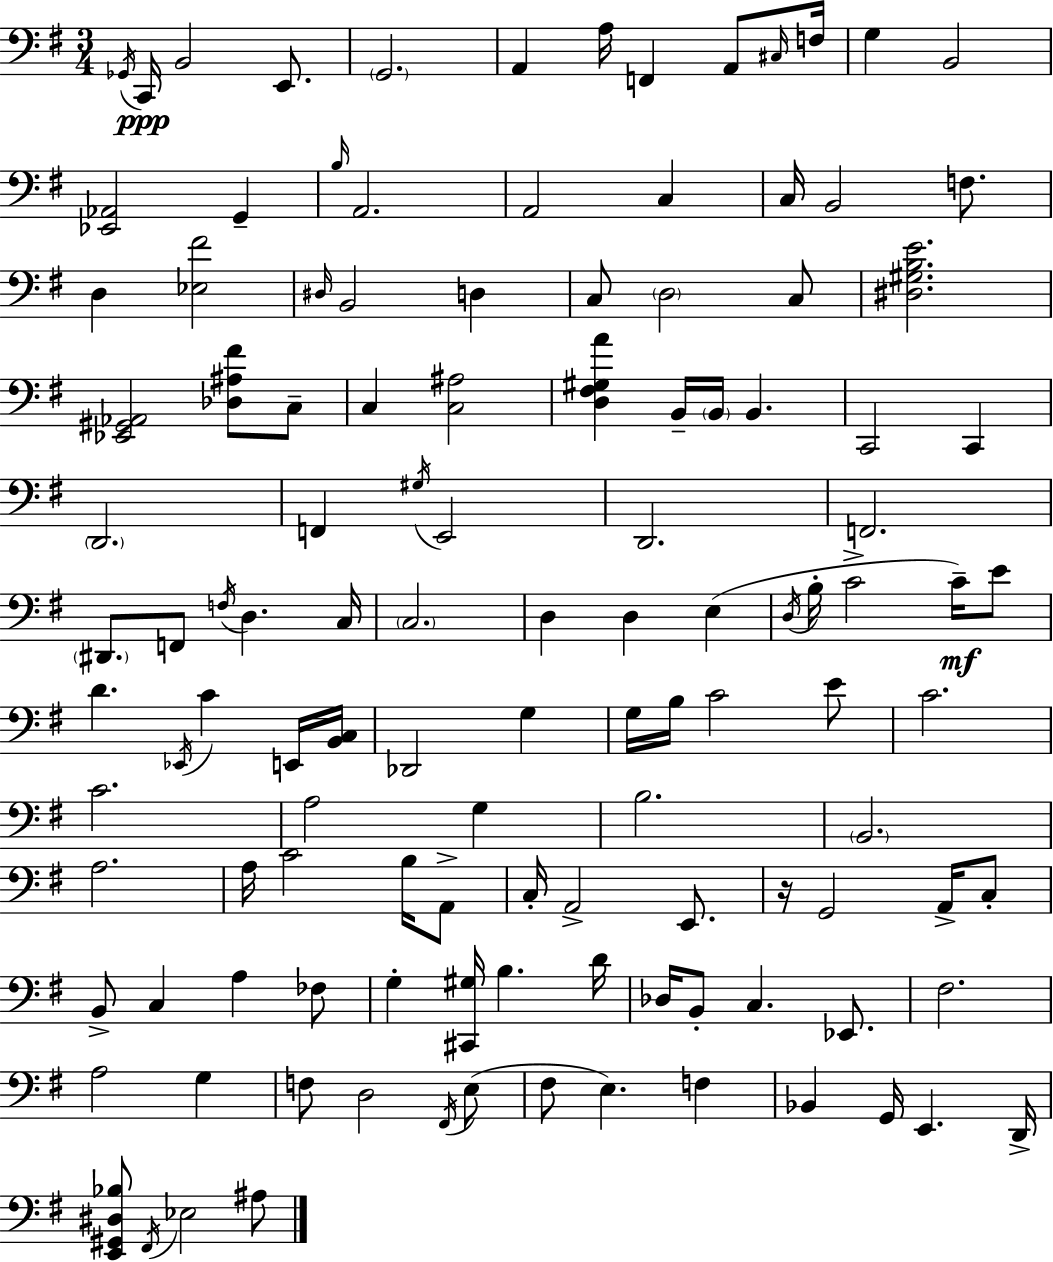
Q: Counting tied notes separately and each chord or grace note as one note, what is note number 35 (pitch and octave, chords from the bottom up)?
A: C3